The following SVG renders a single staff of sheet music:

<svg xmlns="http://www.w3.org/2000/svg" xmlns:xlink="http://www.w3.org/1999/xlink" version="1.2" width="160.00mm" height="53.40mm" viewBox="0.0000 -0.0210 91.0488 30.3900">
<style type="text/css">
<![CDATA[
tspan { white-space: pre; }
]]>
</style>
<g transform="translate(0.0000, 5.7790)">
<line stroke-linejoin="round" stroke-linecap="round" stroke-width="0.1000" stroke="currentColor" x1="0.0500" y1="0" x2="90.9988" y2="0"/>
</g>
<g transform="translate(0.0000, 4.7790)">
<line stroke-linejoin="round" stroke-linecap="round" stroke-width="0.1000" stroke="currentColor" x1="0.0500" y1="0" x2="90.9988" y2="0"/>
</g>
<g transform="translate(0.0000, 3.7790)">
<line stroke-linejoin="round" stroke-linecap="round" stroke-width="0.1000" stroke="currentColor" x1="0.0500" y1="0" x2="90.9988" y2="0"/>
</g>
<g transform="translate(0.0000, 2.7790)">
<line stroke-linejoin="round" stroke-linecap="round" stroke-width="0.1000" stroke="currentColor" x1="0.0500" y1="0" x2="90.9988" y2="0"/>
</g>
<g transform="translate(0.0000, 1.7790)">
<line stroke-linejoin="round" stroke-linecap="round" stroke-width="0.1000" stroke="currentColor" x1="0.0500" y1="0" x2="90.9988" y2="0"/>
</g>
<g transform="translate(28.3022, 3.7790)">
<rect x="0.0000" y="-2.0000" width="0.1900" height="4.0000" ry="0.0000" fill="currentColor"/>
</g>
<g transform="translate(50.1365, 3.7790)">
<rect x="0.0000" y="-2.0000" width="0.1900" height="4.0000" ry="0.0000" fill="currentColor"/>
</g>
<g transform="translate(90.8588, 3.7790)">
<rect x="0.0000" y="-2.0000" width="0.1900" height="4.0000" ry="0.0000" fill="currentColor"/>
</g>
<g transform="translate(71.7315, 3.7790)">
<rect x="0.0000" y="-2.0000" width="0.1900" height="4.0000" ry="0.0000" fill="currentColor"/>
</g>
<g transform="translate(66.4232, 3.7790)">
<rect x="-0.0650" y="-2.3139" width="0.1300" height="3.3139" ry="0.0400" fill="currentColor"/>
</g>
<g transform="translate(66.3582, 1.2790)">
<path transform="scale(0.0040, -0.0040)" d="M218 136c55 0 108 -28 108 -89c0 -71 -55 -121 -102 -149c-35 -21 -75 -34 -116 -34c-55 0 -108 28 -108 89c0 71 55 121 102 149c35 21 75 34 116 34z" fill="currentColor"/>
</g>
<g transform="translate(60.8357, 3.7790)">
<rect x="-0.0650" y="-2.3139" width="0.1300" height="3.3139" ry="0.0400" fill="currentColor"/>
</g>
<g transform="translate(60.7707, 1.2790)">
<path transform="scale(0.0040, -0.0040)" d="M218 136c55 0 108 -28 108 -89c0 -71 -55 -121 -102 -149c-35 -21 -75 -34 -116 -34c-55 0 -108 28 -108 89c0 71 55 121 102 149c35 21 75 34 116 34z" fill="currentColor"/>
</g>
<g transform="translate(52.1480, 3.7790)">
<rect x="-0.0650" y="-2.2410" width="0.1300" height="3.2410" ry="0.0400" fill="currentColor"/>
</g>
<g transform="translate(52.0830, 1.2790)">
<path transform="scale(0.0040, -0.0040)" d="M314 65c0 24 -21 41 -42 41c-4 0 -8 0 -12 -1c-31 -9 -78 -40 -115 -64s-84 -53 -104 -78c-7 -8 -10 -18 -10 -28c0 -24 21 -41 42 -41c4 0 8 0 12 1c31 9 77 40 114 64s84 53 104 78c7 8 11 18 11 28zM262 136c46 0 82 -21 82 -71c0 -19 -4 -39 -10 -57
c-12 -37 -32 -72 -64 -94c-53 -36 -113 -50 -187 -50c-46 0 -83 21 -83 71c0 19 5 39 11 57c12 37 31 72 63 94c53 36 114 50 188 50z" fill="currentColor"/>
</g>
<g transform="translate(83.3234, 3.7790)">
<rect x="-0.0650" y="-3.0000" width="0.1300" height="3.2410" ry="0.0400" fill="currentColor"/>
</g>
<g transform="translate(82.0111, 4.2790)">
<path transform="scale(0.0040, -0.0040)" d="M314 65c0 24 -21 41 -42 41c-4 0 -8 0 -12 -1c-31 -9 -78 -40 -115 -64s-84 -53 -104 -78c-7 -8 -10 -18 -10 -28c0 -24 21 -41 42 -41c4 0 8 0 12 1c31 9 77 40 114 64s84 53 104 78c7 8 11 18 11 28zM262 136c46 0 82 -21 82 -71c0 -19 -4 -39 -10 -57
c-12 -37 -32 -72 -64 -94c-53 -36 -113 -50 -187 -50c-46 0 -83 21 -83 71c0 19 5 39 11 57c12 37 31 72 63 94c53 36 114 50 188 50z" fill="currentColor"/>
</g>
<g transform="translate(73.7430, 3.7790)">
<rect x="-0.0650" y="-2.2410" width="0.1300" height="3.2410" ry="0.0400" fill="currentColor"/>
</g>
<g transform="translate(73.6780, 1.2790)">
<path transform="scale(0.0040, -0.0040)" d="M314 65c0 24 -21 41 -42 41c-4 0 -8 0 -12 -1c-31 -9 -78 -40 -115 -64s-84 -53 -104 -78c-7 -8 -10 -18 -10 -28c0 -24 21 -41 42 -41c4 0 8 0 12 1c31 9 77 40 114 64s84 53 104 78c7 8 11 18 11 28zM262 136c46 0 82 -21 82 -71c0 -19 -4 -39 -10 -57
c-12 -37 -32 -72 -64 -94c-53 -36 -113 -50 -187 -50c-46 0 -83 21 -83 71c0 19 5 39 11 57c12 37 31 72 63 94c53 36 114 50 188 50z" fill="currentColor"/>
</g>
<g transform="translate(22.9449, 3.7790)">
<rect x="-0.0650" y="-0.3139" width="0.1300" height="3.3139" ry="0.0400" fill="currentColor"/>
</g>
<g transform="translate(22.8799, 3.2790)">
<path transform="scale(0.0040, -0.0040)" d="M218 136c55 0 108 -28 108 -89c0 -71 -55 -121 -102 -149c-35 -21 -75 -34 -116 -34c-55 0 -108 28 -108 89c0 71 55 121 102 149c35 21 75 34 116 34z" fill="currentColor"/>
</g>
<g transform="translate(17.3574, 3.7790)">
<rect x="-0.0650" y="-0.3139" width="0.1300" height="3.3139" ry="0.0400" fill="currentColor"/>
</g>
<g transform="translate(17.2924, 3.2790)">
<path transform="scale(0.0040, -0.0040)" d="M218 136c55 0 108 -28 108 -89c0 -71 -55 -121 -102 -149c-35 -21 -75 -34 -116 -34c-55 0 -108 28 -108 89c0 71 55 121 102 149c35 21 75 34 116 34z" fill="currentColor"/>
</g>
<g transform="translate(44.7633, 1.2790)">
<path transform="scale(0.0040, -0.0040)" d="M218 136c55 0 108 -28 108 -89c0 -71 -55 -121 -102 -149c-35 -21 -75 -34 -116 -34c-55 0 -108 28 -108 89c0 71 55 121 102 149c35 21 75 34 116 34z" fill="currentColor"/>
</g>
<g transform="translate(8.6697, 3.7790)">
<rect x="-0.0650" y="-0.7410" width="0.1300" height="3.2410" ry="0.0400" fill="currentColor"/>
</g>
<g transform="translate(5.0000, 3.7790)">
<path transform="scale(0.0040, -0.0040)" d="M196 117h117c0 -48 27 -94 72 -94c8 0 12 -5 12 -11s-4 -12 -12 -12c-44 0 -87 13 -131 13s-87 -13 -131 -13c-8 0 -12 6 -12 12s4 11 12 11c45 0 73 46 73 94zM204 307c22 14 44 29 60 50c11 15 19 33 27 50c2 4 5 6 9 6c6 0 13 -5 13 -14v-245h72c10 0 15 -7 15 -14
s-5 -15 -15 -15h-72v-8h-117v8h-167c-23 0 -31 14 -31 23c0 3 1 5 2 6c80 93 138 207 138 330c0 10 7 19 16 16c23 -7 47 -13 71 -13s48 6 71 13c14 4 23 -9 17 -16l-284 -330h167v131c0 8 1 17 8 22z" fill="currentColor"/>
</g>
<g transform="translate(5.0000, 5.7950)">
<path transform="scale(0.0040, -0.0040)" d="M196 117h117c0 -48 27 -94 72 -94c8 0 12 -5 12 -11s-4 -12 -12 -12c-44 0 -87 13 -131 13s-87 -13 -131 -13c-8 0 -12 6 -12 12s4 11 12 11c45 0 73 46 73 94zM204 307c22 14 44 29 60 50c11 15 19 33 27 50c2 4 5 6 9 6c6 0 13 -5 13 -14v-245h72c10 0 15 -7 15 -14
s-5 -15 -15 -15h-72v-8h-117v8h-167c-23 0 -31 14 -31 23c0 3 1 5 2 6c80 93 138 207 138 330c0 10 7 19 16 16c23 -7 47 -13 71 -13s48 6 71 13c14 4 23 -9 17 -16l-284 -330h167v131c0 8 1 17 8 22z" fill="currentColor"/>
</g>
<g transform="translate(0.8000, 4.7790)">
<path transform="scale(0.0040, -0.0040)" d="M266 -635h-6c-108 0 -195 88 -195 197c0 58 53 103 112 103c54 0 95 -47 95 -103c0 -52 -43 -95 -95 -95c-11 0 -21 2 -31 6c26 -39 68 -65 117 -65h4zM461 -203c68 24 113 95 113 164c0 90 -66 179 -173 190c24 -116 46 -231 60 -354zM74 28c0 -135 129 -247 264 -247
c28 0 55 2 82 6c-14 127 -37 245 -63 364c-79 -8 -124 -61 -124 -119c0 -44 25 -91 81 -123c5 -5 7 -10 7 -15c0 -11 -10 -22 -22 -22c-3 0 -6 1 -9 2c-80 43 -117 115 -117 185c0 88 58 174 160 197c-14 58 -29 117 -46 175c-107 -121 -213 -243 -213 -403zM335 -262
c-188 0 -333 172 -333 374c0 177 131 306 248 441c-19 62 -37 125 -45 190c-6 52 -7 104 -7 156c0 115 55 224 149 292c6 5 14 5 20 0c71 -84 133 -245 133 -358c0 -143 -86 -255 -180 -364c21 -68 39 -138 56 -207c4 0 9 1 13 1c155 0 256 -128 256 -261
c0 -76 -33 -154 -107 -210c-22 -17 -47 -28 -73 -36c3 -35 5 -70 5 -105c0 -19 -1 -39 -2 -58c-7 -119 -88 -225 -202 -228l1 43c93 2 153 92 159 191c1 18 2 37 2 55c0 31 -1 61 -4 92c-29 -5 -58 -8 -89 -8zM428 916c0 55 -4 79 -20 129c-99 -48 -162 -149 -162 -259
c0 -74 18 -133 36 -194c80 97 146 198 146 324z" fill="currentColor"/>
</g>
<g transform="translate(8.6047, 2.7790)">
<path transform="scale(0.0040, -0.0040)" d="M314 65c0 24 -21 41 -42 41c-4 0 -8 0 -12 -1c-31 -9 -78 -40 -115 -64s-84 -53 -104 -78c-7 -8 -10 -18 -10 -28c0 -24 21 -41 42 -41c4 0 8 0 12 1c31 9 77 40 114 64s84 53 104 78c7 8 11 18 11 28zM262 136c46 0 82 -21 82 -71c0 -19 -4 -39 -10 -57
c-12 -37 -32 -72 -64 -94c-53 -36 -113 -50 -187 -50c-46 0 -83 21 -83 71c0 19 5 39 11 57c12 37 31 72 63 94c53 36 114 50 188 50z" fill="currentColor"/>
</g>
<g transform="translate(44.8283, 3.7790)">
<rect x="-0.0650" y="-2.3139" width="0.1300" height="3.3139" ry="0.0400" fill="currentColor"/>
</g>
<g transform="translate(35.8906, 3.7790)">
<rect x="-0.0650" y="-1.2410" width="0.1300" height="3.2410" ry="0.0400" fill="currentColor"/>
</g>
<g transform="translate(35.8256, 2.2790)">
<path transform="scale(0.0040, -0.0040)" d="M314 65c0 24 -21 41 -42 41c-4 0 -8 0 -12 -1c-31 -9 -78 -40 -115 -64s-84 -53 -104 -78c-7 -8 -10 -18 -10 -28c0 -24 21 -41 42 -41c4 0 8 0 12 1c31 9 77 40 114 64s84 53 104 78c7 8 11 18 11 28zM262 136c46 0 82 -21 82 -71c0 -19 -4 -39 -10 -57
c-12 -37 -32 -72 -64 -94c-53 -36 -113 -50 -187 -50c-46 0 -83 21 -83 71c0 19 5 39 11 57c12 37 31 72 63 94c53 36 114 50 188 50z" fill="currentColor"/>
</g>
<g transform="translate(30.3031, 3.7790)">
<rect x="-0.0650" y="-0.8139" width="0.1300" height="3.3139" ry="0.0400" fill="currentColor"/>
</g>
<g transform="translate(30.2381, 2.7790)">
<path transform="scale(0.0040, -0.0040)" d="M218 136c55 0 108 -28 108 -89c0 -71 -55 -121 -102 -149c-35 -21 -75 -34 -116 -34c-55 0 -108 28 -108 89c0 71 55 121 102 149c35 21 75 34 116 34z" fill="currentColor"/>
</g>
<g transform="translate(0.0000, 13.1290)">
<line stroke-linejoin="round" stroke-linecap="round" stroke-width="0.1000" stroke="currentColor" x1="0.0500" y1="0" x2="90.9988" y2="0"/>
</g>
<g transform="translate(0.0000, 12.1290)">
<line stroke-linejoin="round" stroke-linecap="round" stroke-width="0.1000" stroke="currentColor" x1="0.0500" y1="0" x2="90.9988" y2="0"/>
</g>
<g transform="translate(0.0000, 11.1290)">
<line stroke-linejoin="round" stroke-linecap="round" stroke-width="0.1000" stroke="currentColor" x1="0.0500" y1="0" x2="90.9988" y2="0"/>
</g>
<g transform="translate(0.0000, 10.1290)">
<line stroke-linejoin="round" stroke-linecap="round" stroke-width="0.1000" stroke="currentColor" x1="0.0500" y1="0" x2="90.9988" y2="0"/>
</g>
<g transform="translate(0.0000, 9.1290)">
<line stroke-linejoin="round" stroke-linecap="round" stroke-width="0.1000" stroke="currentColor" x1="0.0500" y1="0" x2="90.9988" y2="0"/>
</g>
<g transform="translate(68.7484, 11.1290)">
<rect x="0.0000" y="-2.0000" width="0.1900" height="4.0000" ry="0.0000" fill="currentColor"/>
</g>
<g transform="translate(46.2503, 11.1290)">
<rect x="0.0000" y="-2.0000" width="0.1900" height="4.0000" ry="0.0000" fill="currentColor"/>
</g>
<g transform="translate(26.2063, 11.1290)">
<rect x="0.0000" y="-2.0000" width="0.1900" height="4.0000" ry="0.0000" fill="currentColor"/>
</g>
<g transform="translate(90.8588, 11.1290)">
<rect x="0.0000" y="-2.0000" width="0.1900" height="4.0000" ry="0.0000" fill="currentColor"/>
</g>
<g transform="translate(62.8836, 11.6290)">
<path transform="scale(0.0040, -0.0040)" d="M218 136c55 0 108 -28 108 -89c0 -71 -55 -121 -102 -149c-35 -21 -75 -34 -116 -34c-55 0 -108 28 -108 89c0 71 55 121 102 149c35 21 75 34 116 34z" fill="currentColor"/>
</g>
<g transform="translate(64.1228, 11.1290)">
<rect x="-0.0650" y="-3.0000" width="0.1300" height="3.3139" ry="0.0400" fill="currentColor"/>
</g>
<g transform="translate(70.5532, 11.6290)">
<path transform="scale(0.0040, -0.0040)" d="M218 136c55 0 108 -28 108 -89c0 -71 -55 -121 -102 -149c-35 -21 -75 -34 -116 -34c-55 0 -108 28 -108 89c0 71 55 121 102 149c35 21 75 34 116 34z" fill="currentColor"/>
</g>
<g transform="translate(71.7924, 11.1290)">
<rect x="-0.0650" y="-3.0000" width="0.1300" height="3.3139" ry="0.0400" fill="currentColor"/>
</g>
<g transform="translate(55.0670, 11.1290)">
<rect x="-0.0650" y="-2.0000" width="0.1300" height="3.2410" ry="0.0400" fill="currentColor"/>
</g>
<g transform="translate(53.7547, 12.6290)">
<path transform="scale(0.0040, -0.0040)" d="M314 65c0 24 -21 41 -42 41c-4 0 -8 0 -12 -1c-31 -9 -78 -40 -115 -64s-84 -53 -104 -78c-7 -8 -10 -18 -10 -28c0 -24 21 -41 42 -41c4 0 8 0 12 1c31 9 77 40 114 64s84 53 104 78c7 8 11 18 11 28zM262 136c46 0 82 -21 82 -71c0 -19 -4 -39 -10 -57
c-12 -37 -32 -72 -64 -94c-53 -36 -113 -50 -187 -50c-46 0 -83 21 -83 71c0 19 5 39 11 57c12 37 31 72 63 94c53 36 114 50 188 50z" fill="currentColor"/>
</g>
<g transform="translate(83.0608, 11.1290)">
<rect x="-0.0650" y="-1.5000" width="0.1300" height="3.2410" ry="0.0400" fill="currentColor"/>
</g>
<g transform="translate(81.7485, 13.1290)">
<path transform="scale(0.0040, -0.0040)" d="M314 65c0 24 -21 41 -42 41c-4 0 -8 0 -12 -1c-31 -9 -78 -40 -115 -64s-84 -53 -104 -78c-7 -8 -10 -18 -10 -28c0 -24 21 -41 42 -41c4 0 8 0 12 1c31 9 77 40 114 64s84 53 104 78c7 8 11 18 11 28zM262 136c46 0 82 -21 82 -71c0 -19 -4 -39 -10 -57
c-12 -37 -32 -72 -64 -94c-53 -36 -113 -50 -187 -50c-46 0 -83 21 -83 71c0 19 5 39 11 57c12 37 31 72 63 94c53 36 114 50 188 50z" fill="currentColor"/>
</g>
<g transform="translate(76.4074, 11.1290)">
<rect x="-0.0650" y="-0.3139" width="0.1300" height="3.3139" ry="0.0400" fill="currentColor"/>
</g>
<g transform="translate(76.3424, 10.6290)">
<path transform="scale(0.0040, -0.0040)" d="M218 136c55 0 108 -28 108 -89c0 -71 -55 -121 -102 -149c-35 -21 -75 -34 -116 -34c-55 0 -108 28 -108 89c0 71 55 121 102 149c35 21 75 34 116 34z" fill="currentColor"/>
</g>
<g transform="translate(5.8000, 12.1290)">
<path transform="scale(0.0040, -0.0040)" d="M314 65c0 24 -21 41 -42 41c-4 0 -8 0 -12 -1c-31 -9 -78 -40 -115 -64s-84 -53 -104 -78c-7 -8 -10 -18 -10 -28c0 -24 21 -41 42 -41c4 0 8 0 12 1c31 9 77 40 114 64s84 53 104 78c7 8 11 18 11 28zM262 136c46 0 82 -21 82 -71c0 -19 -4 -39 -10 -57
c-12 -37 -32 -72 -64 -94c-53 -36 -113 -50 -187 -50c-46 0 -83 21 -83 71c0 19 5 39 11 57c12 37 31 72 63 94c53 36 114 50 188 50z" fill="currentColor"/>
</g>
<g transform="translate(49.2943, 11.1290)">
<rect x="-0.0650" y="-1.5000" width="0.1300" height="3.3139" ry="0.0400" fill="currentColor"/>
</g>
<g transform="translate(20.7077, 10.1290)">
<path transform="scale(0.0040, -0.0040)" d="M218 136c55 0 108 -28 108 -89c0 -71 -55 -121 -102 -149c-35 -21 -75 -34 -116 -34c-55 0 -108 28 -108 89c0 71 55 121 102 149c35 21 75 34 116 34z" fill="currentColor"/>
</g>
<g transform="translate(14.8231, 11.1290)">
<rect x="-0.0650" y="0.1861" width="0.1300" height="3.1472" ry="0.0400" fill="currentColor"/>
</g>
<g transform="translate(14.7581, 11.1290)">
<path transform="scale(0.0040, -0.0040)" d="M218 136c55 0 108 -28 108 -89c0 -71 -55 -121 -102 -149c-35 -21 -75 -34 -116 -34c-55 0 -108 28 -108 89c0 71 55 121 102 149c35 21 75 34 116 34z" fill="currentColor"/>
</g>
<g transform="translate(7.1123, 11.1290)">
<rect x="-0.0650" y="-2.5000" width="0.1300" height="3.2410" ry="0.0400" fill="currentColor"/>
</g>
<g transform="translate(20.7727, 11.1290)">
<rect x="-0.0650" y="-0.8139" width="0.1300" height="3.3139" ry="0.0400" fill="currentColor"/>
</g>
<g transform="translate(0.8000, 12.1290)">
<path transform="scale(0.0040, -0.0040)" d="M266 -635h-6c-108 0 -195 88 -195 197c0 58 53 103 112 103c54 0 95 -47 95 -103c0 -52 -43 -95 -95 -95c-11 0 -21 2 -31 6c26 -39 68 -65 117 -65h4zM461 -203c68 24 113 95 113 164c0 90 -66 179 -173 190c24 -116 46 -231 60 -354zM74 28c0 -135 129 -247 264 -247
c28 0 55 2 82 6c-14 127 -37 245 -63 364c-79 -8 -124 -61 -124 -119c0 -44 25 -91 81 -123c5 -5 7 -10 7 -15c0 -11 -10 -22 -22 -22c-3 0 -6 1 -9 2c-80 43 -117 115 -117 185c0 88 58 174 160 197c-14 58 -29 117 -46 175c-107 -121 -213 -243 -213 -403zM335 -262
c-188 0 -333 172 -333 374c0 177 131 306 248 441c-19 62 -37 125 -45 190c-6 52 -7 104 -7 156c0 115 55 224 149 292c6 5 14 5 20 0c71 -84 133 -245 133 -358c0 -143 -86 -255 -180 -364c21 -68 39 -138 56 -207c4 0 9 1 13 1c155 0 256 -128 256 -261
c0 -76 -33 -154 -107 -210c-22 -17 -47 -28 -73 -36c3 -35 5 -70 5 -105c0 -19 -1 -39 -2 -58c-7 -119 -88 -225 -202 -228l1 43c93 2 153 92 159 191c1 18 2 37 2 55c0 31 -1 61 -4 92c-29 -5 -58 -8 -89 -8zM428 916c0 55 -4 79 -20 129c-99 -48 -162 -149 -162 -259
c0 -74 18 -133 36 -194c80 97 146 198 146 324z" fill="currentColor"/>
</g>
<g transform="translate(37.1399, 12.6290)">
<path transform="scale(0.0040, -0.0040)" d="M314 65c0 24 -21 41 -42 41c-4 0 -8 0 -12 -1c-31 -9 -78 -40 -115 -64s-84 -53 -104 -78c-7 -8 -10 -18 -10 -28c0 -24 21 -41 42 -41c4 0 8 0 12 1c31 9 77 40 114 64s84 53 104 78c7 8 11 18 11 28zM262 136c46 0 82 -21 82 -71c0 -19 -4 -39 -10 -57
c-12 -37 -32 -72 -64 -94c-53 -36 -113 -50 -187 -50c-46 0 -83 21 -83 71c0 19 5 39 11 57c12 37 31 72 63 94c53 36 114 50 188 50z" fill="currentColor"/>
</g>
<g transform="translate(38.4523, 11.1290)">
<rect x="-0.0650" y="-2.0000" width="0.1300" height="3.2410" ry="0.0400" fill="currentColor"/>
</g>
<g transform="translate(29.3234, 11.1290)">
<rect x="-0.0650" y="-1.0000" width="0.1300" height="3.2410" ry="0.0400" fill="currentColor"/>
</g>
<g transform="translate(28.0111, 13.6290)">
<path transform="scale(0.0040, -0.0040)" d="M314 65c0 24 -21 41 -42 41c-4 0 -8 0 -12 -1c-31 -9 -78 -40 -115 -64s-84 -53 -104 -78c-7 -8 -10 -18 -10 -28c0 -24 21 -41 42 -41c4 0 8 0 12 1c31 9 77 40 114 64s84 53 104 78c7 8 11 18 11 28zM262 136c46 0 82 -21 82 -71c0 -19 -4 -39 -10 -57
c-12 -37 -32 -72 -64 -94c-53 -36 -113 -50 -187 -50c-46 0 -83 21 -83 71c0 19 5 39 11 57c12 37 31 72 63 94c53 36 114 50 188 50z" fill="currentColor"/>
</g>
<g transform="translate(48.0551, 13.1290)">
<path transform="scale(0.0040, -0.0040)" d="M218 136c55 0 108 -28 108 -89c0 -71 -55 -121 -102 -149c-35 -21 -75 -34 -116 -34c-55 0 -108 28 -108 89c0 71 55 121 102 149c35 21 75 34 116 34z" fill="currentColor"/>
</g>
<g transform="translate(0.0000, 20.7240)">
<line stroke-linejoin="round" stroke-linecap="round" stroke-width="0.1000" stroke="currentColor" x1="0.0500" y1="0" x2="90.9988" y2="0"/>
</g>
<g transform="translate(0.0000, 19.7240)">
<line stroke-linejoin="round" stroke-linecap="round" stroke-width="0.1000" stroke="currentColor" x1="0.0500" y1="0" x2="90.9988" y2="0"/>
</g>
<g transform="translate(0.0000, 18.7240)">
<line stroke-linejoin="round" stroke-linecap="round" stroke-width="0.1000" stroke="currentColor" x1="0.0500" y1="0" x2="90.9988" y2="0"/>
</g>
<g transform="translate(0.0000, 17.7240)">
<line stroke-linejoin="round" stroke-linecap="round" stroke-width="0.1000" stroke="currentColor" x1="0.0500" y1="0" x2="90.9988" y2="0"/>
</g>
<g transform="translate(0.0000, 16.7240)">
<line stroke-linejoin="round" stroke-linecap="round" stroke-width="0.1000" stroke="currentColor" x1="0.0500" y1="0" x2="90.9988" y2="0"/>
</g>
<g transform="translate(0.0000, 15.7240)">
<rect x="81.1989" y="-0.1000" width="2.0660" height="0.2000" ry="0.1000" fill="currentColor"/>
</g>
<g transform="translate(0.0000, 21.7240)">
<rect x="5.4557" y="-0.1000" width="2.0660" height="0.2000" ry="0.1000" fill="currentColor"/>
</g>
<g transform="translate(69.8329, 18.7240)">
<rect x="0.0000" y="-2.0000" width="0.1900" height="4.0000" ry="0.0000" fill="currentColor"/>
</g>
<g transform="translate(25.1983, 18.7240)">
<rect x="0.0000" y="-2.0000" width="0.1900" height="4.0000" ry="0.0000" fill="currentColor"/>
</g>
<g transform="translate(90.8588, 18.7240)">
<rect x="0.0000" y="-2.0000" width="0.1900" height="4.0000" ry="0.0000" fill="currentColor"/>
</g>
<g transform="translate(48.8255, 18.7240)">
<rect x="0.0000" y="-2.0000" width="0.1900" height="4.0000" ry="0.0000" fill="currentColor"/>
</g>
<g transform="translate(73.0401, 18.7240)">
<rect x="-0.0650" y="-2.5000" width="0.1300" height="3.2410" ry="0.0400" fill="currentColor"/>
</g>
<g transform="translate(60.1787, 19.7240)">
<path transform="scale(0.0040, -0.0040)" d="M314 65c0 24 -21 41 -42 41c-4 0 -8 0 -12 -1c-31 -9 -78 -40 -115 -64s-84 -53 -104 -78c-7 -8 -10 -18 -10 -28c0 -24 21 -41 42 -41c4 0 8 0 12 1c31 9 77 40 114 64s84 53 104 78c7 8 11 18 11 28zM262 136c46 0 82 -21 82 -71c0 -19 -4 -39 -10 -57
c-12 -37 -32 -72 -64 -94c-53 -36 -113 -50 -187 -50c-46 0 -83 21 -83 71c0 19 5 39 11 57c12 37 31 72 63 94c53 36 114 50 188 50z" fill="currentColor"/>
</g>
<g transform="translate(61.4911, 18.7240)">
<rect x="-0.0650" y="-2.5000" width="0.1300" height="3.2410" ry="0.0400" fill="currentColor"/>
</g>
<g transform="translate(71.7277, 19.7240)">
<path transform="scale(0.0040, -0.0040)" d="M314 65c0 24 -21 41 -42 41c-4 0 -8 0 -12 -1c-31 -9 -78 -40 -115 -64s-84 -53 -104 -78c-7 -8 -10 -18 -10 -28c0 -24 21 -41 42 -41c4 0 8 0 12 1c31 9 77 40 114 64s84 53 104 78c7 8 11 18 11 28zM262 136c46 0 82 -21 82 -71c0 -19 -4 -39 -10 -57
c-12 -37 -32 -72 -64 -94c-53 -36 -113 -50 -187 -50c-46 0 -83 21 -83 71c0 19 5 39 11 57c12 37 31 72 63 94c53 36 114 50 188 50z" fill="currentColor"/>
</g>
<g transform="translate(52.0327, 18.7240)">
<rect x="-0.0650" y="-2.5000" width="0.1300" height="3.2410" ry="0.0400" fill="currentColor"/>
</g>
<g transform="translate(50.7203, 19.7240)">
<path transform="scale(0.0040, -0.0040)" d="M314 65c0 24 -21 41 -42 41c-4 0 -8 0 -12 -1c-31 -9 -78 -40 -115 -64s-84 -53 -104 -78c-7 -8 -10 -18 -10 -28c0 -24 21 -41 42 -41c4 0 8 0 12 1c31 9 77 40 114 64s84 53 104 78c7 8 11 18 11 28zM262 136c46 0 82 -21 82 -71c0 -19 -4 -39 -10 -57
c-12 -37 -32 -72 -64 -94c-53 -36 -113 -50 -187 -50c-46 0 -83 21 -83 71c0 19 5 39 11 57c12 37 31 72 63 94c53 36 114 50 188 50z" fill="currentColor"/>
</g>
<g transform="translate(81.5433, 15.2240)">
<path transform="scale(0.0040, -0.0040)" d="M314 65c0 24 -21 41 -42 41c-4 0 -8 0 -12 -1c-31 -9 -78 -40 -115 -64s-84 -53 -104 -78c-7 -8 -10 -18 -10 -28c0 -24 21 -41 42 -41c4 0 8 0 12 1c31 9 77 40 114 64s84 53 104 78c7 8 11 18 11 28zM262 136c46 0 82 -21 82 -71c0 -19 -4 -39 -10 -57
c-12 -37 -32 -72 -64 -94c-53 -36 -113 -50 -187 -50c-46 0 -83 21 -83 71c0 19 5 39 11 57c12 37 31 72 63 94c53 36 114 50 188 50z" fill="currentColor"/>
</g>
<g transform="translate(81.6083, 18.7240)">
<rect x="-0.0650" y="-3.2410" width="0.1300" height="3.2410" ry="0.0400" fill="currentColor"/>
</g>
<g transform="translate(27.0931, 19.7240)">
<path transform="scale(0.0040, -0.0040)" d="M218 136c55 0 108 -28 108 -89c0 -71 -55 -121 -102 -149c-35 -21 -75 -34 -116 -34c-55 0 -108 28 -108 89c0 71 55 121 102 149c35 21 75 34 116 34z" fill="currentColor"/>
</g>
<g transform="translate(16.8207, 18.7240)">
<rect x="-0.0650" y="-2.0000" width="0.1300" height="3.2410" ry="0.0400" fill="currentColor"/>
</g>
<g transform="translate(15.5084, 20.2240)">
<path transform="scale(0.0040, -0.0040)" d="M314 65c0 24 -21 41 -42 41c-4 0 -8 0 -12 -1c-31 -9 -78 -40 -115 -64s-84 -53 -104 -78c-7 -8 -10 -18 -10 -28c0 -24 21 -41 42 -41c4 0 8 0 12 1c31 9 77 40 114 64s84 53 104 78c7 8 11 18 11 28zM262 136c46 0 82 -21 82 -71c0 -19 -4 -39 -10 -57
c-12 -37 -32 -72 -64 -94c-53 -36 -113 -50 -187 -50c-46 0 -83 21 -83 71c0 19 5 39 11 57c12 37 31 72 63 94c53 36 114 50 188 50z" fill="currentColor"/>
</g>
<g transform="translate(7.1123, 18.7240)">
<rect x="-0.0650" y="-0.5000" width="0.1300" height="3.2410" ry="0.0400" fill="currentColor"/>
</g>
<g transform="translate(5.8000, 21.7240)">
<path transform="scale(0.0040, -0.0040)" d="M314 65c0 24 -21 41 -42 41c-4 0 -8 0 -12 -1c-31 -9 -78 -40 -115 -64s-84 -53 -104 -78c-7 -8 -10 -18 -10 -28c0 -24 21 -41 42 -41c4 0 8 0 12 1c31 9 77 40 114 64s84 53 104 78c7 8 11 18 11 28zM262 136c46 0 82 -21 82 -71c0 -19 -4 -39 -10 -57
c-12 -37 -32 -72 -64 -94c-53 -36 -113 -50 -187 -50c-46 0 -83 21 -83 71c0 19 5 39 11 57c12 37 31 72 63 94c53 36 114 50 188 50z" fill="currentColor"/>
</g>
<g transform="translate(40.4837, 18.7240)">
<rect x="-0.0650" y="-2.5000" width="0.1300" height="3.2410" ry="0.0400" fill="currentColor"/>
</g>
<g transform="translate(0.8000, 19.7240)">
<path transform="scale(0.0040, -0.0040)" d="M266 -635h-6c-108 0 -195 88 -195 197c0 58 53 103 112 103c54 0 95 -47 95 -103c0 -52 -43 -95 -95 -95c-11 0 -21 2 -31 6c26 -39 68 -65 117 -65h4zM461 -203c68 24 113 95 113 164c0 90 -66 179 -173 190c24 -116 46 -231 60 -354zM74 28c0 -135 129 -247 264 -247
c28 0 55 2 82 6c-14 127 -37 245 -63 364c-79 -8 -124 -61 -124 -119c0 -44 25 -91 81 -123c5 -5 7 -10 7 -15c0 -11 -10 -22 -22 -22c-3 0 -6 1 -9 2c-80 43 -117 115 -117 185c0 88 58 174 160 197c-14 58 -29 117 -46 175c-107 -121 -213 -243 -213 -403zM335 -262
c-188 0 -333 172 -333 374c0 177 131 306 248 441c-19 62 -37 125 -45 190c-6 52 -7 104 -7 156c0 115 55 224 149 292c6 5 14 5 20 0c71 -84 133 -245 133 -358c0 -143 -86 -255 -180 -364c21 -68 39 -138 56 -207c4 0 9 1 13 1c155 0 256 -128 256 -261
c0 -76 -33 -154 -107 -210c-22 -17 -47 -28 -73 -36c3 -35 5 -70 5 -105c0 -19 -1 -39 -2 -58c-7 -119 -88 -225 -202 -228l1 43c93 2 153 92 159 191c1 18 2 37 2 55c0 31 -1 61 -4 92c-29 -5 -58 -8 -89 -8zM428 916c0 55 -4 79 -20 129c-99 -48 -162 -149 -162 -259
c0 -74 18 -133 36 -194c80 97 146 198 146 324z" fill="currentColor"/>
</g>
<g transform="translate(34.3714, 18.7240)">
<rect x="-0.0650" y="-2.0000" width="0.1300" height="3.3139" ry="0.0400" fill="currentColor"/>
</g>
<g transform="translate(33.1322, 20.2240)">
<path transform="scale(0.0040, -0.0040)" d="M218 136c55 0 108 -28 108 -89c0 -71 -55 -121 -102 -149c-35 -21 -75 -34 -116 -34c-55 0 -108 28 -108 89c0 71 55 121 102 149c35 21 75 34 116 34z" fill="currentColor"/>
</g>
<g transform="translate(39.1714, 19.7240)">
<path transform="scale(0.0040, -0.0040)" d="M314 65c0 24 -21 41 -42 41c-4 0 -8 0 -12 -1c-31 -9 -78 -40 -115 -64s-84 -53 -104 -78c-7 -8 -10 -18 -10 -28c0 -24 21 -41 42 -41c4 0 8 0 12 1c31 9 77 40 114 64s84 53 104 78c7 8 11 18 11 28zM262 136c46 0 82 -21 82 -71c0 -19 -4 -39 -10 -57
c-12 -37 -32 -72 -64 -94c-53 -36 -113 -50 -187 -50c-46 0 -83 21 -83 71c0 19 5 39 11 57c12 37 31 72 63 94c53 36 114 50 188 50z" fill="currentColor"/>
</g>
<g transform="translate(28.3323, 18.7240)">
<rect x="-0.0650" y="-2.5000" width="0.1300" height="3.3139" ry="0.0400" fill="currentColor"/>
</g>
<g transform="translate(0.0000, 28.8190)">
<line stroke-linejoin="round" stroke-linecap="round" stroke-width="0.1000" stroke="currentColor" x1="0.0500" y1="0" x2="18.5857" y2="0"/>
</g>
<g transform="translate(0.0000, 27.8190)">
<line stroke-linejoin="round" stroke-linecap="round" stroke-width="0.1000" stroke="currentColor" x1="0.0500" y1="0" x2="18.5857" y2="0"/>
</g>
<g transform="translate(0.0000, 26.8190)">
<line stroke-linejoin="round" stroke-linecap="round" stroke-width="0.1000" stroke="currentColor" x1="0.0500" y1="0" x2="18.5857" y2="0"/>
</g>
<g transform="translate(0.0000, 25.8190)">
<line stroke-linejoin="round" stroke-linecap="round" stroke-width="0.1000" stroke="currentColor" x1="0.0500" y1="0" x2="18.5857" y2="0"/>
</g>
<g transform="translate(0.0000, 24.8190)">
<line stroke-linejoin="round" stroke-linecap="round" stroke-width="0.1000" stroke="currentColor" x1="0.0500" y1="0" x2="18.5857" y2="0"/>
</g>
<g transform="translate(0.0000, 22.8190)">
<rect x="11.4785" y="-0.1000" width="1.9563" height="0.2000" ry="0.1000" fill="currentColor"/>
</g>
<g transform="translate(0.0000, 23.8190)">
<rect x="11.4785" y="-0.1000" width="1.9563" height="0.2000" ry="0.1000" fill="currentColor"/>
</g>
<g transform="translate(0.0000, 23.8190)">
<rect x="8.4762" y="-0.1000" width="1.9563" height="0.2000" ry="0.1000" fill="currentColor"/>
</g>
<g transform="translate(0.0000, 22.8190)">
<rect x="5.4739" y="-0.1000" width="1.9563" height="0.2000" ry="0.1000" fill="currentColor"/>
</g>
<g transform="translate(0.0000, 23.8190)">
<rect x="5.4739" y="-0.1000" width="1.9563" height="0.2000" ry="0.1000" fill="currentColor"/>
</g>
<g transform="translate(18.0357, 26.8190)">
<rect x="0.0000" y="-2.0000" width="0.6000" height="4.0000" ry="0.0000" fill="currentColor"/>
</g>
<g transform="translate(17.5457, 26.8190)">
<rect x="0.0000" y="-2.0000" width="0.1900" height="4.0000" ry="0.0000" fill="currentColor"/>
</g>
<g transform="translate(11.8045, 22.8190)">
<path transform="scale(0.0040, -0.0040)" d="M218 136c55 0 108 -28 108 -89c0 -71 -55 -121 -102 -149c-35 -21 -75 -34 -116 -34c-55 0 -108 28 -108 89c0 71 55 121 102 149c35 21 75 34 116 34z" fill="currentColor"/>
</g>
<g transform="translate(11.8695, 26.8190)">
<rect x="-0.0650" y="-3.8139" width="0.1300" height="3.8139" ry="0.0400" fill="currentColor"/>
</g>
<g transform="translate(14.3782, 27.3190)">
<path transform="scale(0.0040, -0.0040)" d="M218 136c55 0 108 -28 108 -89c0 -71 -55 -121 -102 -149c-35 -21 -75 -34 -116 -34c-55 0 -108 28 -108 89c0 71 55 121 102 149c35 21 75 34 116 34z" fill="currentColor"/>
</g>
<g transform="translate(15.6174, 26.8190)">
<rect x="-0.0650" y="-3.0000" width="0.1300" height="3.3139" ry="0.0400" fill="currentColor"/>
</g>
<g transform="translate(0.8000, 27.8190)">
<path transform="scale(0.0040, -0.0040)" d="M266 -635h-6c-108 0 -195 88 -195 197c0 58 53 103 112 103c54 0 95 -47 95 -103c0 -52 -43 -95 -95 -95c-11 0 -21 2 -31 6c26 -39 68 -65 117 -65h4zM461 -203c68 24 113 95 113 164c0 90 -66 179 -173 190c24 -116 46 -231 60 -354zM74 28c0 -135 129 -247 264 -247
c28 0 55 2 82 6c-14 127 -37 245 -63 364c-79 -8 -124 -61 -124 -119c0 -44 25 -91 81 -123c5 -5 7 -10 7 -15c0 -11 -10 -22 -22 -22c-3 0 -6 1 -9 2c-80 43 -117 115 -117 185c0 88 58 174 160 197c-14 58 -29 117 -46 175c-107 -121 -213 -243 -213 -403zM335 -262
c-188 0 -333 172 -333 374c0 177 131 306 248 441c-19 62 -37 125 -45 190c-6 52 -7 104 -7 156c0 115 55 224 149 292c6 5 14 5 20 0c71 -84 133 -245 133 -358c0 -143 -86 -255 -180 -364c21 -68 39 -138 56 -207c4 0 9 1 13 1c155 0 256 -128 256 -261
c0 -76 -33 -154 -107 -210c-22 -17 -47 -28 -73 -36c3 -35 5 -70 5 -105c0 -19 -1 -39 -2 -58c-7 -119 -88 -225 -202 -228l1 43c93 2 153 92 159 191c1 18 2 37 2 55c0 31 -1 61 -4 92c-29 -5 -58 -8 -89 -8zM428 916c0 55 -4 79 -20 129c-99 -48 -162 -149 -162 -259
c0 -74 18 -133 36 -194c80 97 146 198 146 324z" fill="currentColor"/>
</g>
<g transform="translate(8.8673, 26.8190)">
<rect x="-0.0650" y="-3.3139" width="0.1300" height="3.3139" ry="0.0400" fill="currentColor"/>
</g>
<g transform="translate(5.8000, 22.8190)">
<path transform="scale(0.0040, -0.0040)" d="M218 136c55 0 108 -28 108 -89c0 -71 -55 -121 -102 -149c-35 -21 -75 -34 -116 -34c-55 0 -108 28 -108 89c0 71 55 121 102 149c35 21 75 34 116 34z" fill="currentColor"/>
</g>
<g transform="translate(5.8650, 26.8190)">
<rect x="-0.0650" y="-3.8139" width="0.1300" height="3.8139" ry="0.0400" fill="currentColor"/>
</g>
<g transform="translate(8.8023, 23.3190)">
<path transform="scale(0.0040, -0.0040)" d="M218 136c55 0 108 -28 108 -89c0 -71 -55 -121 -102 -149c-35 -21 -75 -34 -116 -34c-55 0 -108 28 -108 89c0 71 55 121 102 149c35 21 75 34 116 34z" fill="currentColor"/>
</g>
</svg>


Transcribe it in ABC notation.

X:1
T:
M:4/4
L:1/8
K:C
d4 c2 c2 | d2 e4 g2 | g4 g2 g2 | g4 A4 |
G4 B2 d2 | D4 F4 | E2 F4 A2 | A2 c2 E4 |
C4 F4 | G2 F2 G4 | G4 G4 | G4 b4 |
c'2 b2 c'2 A2 |]